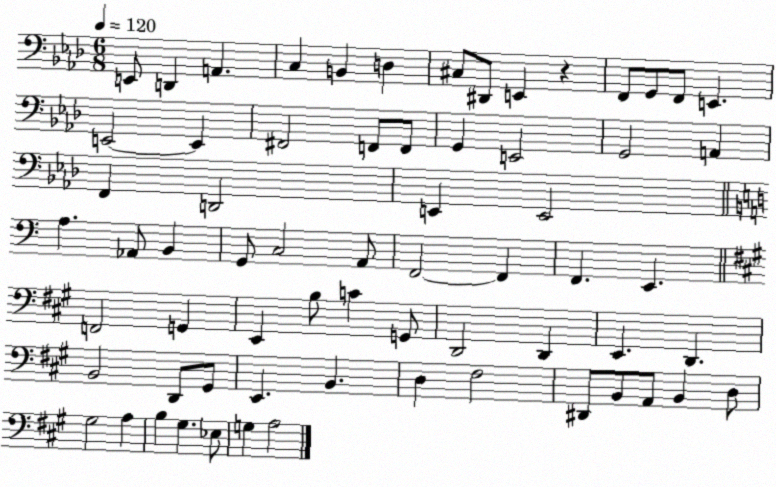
X:1
T:
M:6/8
L:1/8
Q:1/4=120
K:Ab clef=bass
=E,, =D,,2 =A,,3 | C,2 =B,,2 =D,2 | ^C, ^D,, =E,,2 z2 | F,, G,, F,, =E,,3 |
=E,,4- =E,,2 | ^F,,4 =F,, =F,, | G,,2 =E,,4 | G,,4 =A,,2 |
F,,2 =D,,4 | =E,,2 =E,,4 ||
K:Am clef=bass
A,3 _A,, B,,2 | G,, C,4 A,, | F,,4- F,,2 | F,,3 E,,3 ||
K:A clef=bass
=F,,4 =G,,2 | E,,2 B, =C2 =G,, | D,,4 D,,2 | E,,3 D,,3 |
B,,4 D,, G,, | E,,3 B,,3 | D,2 F,4 | ^D,, B,, A,, B,,2 =D, |
G,4 A,2 | B,2 G,3 _E, | =G,2 A,4 |]